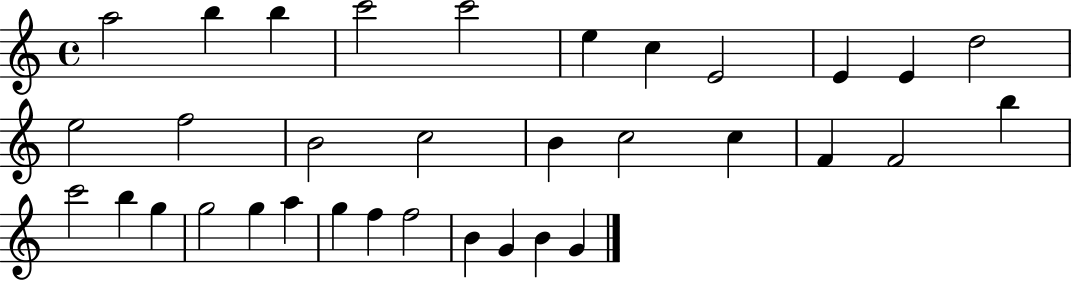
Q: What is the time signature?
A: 4/4